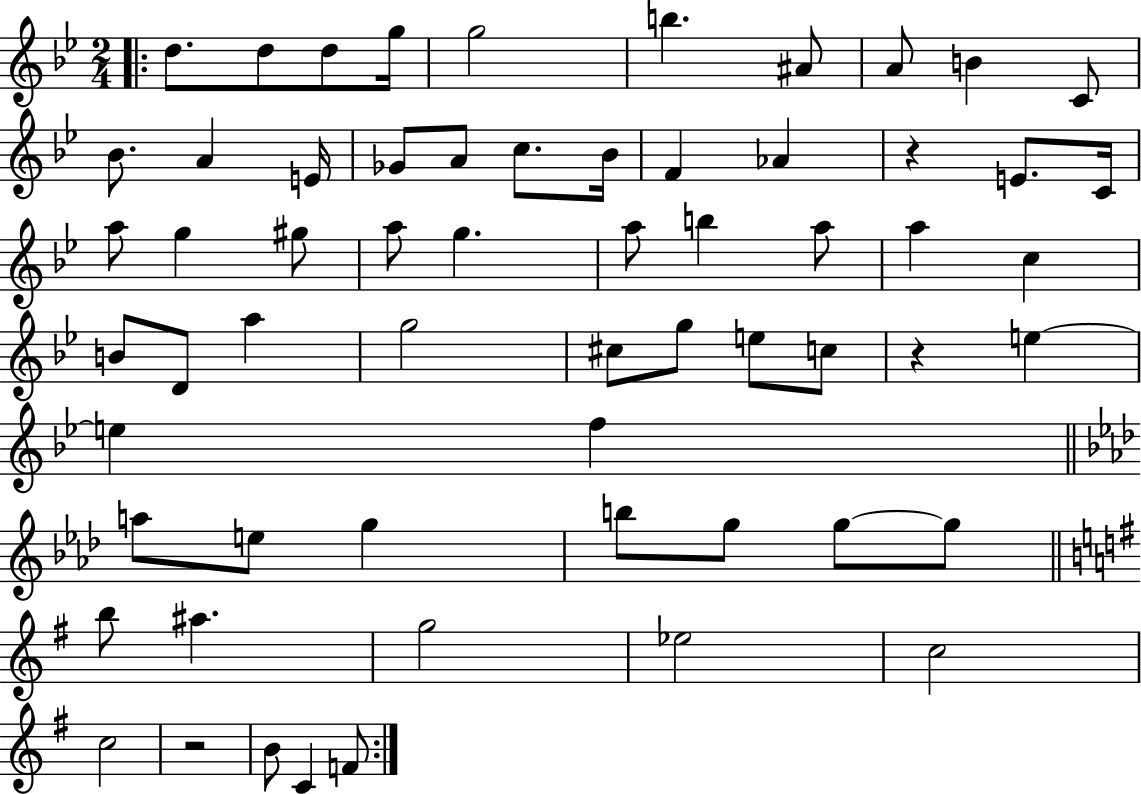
X:1
T:
M:2/4
L:1/8
K:Bb
|: d3/2 d d g/2 | g4 | =b3 ^A | A =B2 C |
B3/2 A2 =E/2 | _G A c3/2 B/2 | F2 _A2 | z2 =E3/2 C/2 |
a g2 ^g | a g3 | a =b2 a | a2 c2 |
=B D a2 | g4 | ^c g =e =c | z2 =e2- |
=e2 f2 ||
K:Ab
=a =e g2 | =b g g- g ||
K:Em
b ^a3 | g4 | _e4 | c4 |
c4 | z4 | B C2 =F :|